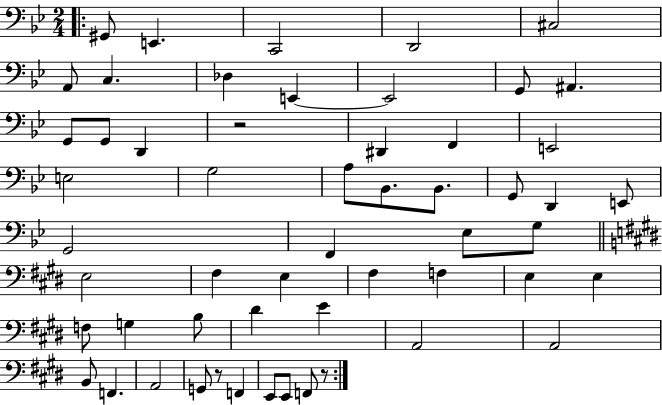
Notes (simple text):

G#2/e E2/q. C2/h D2/h C#3/h A2/e C3/q. Db3/q E2/q E2/h G2/e A#2/q. G2/e G2/e D2/q R/h D#2/q F2/q E2/h E3/h G3/h A3/e Bb2/e. Bb2/e. G2/e D2/q E2/e G2/h F2/q Eb3/e G3/e E3/h F#3/q E3/q F#3/q F3/q E3/q E3/q F3/e G3/q B3/e D#4/q E4/q A2/h A2/h B2/e F2/q. A2/h G2/e R/e F2/q E2/e E2/e F2/e R/e